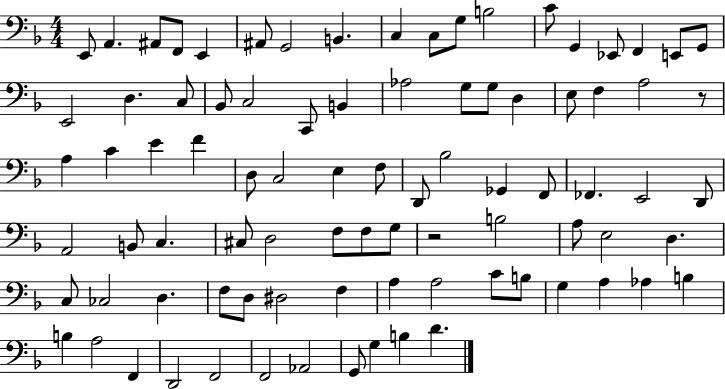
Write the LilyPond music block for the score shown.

{
  \clef bass
  \numericTimeSignature
  \time 4/4
  \key f \major
  e,8 a,4. ais,8 f,8 e,4 | ais,8 g,2 b,4. | c4 c8 g8 b2 | c'8 g,4 ees,8 f,4 e,8 g,8 | \break e,2 d4. c8 | bes,8 c2 c,8 b,4 | aes2 g8 g8 d4 | e8 f4 a2 r8 | \break a4 c'4 e'4 f'4 | d8 c2 e4 f8 | d,8 bes2 ges,4 f,8 | fes,4. e,2 d,8 | \break a,2 b,8 c4. | cis8 d2 f8 f8 g8 | r2 b2 | a8 e2 d4. | \break c8 ces2 d4. | f8 d8 dis2 f4 | a4 a2 c'8 b8 | g4 a4 aes4 b4 | \break b4 a2 f,4 | d,2 f,2 | f,2 aes,2 | g,8 g4 b4 d'4. | \break \bar "|."
}